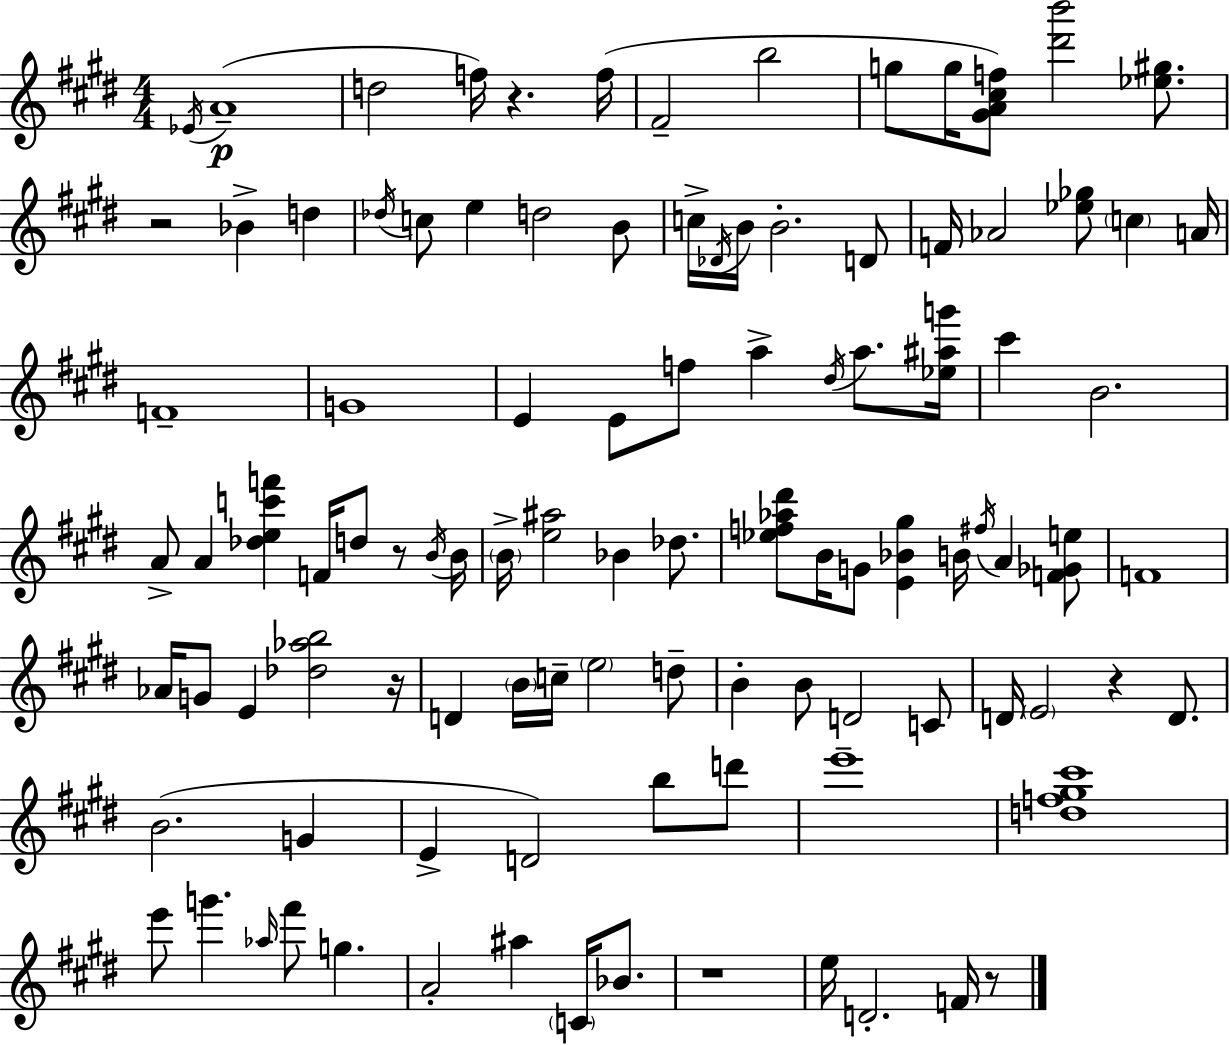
{Eb4/s} A4/w D5/h F5/s R/q. F5/s F#4/h B5/h G5/e G5/s [G#4,A4,C#5,F5]/e [D#6,B6]/h [Eb5,G#5]/e. R/h Bb4/q D5/q {Db5/s} C5/e E5/q D5/h B4/e C5/s {Db4/s} B4/s B4/h. D4/e F4/s Ab4/h [Eb5,Gb5]/e C5/q A4/s F4/w G4/w E4/q E4/e F5/e A5/q {D#5/s} A5/e. [Eb5,A#5,G6]/s C#6/q B4/h. A4/e A4/q [Db5,E5,C6,F6]/q F4/s D5/e R/e {B4/s} B4/s B4/s [E5,A#5]/h Bb4/q Db5/e. [Eb5,F5,Ab5,D#6]/e B4/s G4/e [E4,Bb4,G#5]/q B4/s {F#5/s} A4/q [F4,Gb4,E5]/e F4/w Ab4/s G4/e E4/q [Db5,Ab5,B5]/h R/s D4/q B4/s C5/s E5/h D5/e B4/q B4/e D4/h C4/e D4/s E4/h R/q D4/e. B4/h. G4/q E4/q D4/h B5/e D6/e E6/w [D5,F5,G#5,C#6]/w E6/e G6/q. {Ab5/s} F#6/e G5/q. A4/h A#5/q C4/s Bb4/e. R/w E5/s D4/h. F4/s R/e